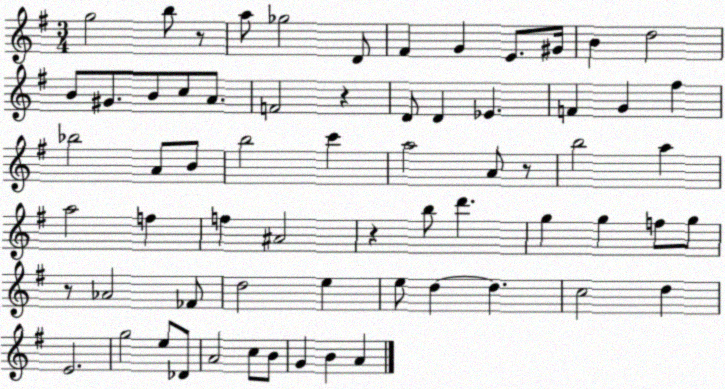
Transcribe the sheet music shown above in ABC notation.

X:1
T:
M:3/4
L:1/8
K:G
g4 b z | a _g4 D | F2 G2 E3/2 ^G/2 | B2 d4 |
B ^G3/2 B c A3/2 | =F4 z2 | D D2 _E3 | =F2 G2 ^f2 |
_b4 A =B | b4 c'2 | a4 A z | b4 a2 |
a4 =f2 | =f2 ^A4 | z2 b d'3 | g2 g2 =f g |
z _A4 _F | d4 e2 | e d2- d3 | c4 d2 |
E6 | g4 e _D | A4 c B | G2 B2 A2 |]